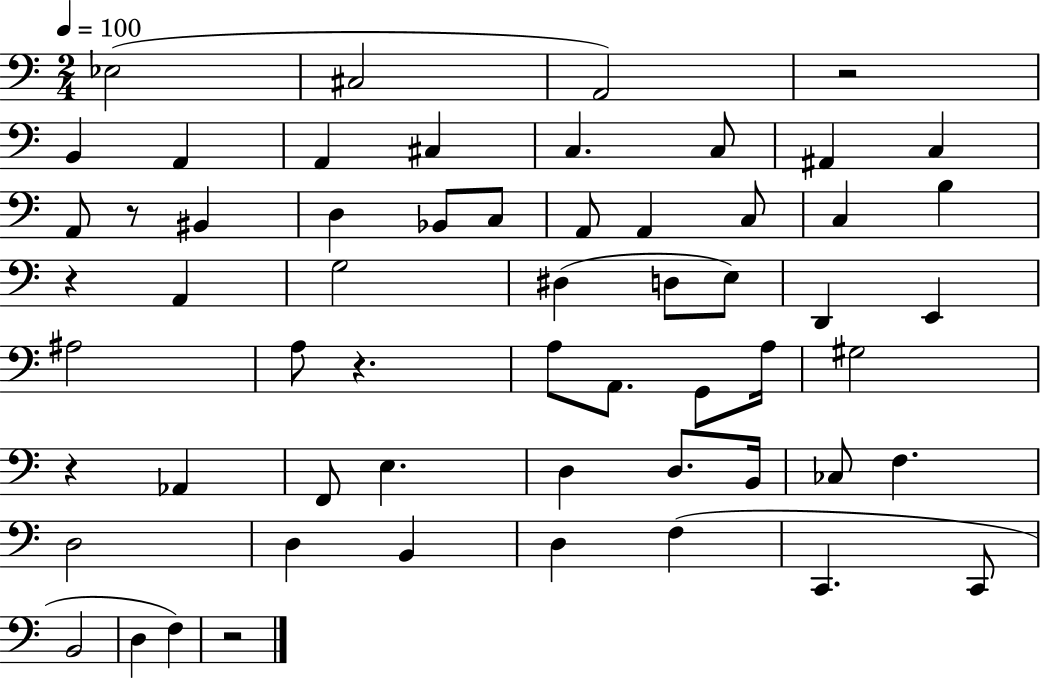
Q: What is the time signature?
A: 2/4